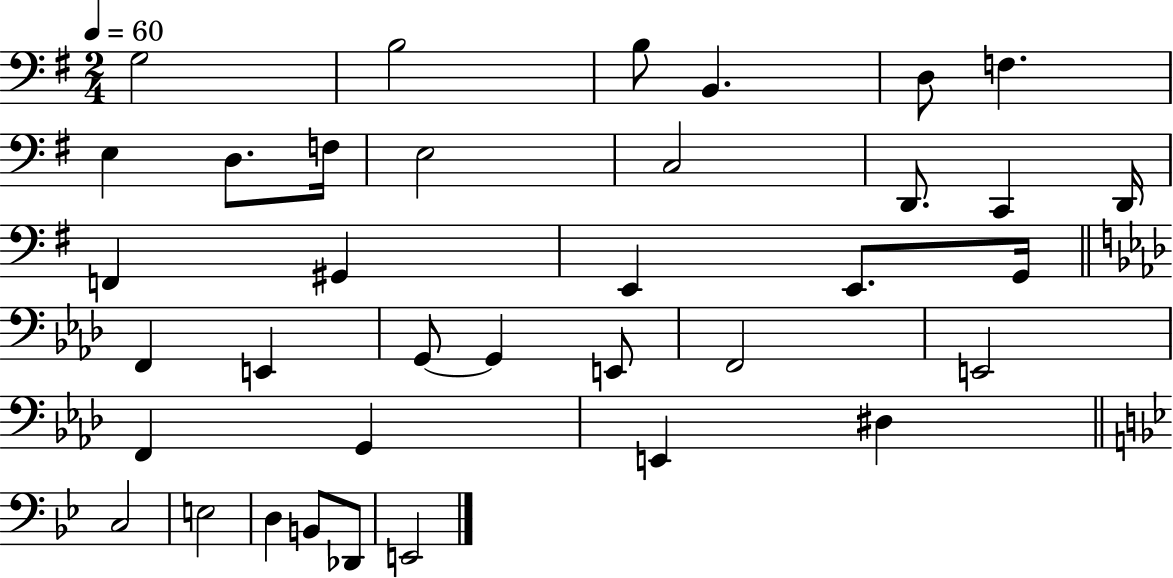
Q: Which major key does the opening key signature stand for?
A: G major